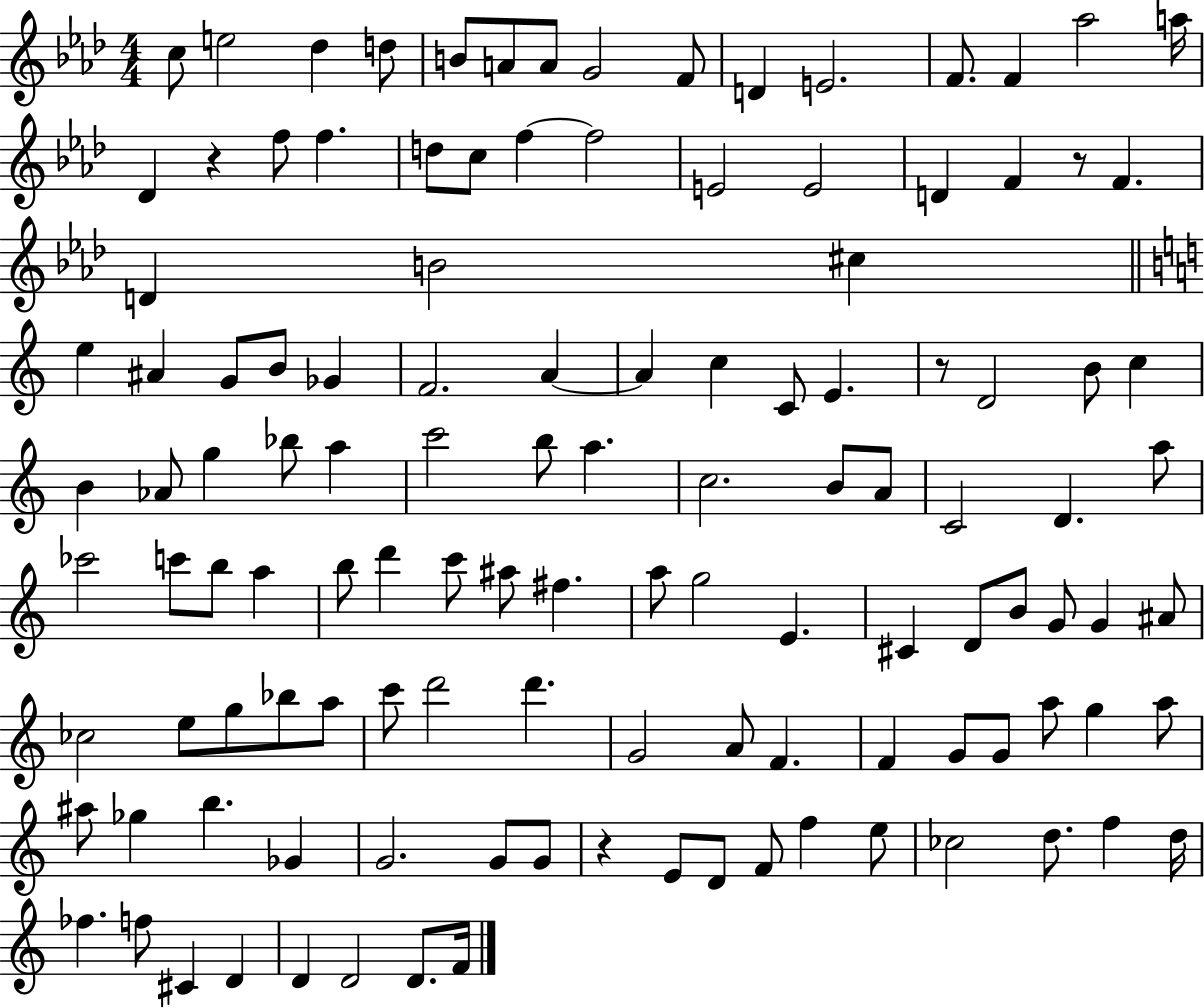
{
  \clef treble
  \numericTimeSignature
  \time 4/4
  \key aes \major
  c''8 e''2 des''4 d''8 | b'8 a'8 a'8 g'2 f'8 | d'4 e'2. | f'8. f'4 aes''2 a''16 | \break des'4 r4 f''8 f''4. | d''8 c''8 f''4~ f''2 | e'2 e'2 | d'4 f'4 r8 f'4. | \break d'4 b'2 cis''4 | \bar "||" \break \key c \major e''4 ais'4 g'8 b'8 ges'4 | f'2. a'4~ | a'4 c''4 c'8 e'4. | r8 d'2 b'8 c''4 | \break b'4 aes'8 g''4 bes''8 a''4 | c'''2 b''8 a''4. | c''2. b'8 a'8 | c'2 d'4. a''8 | \break ces'''2 c'''8 b''8 a''4 | b''8 d'''4 c'''8 ais''8 fis''4. | a''8 g''2 e'4. | cis'4 d'8 b'8 g'8 g'4 ais'8 | \break ces''2 e''8 g''8 bes''8 a''8 | c'''8 d'''2 d'''4. | g'2 a'8 f'4. | f'4 g'8 g'8 a''8 g''4 a''8 | \break ais''8 ges''4 b''4. ges'4 | g'2. g'8 g'8 | r4 e'8 d'8 f'8 f''4 e''8 | ces''2 d''8. f''4 d''16 | \break fes''4. f''8 cis'4 d'4 | d'4 d'2 d'8. f'16 | \bar "|."
}